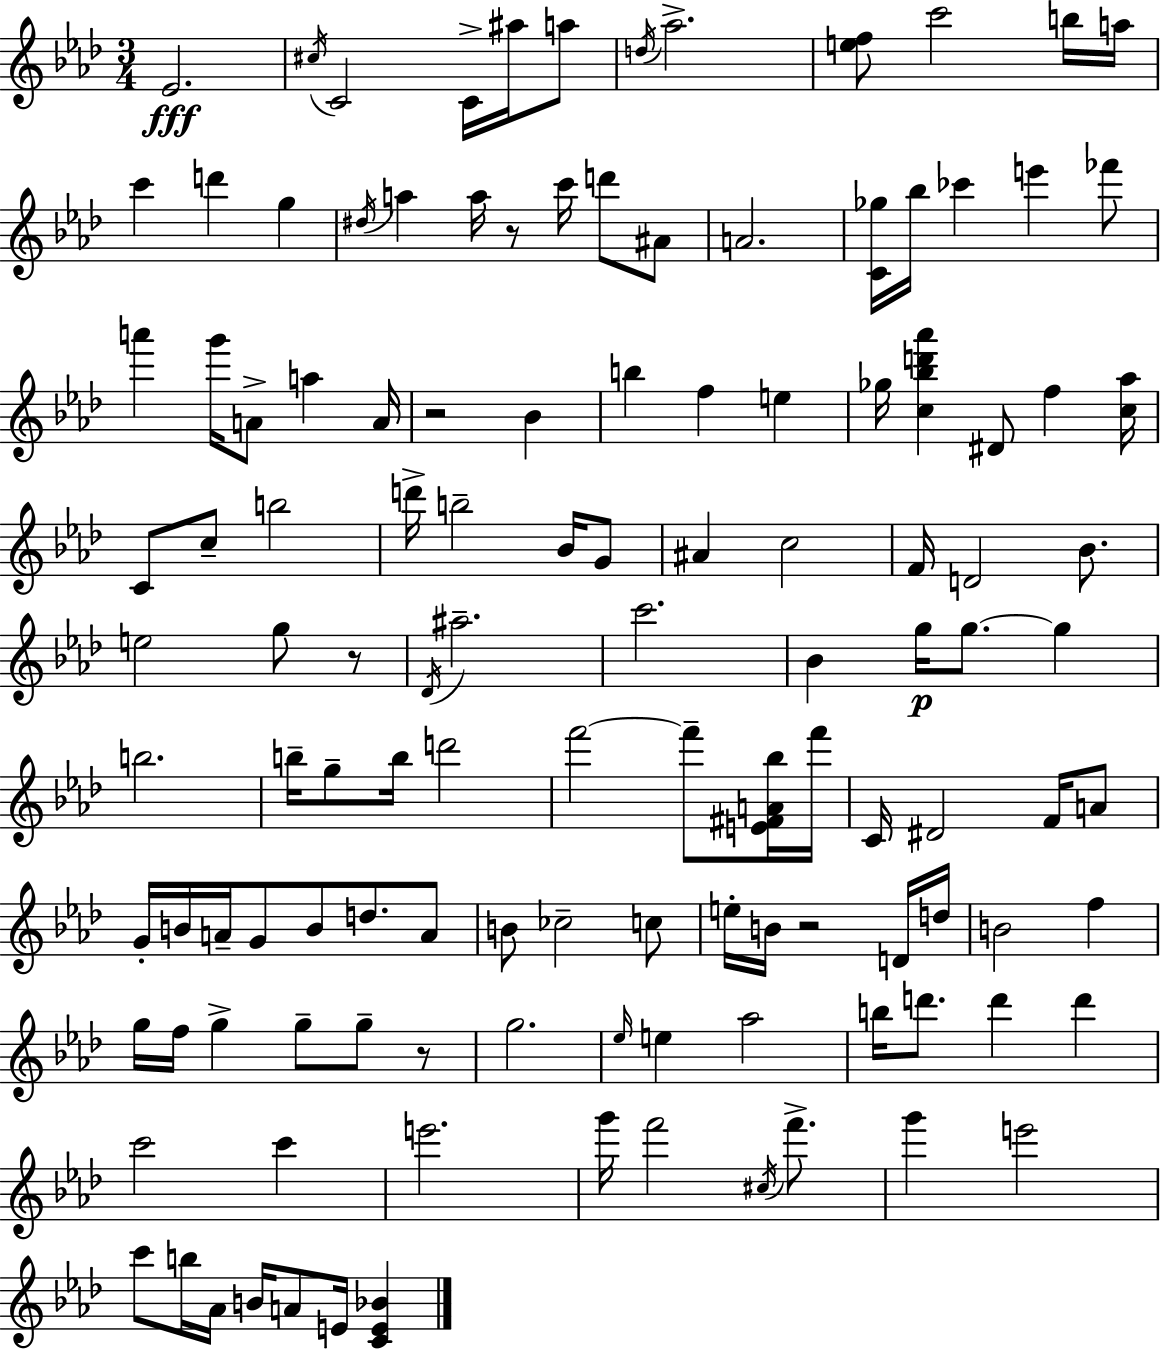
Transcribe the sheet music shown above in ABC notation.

X:1
T:
M:3/4
L:1/8
K:Fm
!fff!E6 | {/^c/2} =C4 !accent!=C/2 ^a/2 =a | {/=d/2} !accent!a6 | [=ef] c'4 =b/2 =a/2 |
c'2 =d'2 g2 | {/^d/2} =a2 =a/2 z c'/2 =d' ^A | =A6 | [C_g]/2 b/2 _c'2 =e'2 _f' |
=a'2 g'/2 !accent!=A =a2 =A/2 | z4 B2 | =b2 f2 =e2 | _g/2 [cb=d'a']2 ^D f2 [ca]/2 |
C !tenuto!c =b4 | !accent!=d'/2 !tenuto!=b4 _B/2 G | ^A2 c4 | F/2 =D4 B3/2 |
=e4 g z | {/D/2} !tenuto!^a6 | c'6 | B2 !p!g/2 g3/2- g2 |
=b6 | !tenuto!=b/2 !tenuto!g =b/2 =d'4 | f'4- !tenuto!f' [=E^F=Ab]/2 =f'/2 | C/2 ^D4 F/2 =A |
.G/2 =B/2 !tenuto!=A/2 G =B =d3/2 =A | =B !tenuto!_c4 =c | .=e/2 =B/2 z4 =D/2 =d/2 | =B4 f2 |
g/2 f/2 !accent!g2 !tenuto!g !tenuto!g z | g6 | {e/2} =e2 a4 | =b/2 =d'3/2 =d'2 =d'2 |
c'4 c'2 | =e'6 | g'/2 f'4 {/^c/2} !accent!f'3/2 | g'2 =e'4 |
c' =b/2 A/2 =B/2 =A =E/2 [C=E_B]2 |]